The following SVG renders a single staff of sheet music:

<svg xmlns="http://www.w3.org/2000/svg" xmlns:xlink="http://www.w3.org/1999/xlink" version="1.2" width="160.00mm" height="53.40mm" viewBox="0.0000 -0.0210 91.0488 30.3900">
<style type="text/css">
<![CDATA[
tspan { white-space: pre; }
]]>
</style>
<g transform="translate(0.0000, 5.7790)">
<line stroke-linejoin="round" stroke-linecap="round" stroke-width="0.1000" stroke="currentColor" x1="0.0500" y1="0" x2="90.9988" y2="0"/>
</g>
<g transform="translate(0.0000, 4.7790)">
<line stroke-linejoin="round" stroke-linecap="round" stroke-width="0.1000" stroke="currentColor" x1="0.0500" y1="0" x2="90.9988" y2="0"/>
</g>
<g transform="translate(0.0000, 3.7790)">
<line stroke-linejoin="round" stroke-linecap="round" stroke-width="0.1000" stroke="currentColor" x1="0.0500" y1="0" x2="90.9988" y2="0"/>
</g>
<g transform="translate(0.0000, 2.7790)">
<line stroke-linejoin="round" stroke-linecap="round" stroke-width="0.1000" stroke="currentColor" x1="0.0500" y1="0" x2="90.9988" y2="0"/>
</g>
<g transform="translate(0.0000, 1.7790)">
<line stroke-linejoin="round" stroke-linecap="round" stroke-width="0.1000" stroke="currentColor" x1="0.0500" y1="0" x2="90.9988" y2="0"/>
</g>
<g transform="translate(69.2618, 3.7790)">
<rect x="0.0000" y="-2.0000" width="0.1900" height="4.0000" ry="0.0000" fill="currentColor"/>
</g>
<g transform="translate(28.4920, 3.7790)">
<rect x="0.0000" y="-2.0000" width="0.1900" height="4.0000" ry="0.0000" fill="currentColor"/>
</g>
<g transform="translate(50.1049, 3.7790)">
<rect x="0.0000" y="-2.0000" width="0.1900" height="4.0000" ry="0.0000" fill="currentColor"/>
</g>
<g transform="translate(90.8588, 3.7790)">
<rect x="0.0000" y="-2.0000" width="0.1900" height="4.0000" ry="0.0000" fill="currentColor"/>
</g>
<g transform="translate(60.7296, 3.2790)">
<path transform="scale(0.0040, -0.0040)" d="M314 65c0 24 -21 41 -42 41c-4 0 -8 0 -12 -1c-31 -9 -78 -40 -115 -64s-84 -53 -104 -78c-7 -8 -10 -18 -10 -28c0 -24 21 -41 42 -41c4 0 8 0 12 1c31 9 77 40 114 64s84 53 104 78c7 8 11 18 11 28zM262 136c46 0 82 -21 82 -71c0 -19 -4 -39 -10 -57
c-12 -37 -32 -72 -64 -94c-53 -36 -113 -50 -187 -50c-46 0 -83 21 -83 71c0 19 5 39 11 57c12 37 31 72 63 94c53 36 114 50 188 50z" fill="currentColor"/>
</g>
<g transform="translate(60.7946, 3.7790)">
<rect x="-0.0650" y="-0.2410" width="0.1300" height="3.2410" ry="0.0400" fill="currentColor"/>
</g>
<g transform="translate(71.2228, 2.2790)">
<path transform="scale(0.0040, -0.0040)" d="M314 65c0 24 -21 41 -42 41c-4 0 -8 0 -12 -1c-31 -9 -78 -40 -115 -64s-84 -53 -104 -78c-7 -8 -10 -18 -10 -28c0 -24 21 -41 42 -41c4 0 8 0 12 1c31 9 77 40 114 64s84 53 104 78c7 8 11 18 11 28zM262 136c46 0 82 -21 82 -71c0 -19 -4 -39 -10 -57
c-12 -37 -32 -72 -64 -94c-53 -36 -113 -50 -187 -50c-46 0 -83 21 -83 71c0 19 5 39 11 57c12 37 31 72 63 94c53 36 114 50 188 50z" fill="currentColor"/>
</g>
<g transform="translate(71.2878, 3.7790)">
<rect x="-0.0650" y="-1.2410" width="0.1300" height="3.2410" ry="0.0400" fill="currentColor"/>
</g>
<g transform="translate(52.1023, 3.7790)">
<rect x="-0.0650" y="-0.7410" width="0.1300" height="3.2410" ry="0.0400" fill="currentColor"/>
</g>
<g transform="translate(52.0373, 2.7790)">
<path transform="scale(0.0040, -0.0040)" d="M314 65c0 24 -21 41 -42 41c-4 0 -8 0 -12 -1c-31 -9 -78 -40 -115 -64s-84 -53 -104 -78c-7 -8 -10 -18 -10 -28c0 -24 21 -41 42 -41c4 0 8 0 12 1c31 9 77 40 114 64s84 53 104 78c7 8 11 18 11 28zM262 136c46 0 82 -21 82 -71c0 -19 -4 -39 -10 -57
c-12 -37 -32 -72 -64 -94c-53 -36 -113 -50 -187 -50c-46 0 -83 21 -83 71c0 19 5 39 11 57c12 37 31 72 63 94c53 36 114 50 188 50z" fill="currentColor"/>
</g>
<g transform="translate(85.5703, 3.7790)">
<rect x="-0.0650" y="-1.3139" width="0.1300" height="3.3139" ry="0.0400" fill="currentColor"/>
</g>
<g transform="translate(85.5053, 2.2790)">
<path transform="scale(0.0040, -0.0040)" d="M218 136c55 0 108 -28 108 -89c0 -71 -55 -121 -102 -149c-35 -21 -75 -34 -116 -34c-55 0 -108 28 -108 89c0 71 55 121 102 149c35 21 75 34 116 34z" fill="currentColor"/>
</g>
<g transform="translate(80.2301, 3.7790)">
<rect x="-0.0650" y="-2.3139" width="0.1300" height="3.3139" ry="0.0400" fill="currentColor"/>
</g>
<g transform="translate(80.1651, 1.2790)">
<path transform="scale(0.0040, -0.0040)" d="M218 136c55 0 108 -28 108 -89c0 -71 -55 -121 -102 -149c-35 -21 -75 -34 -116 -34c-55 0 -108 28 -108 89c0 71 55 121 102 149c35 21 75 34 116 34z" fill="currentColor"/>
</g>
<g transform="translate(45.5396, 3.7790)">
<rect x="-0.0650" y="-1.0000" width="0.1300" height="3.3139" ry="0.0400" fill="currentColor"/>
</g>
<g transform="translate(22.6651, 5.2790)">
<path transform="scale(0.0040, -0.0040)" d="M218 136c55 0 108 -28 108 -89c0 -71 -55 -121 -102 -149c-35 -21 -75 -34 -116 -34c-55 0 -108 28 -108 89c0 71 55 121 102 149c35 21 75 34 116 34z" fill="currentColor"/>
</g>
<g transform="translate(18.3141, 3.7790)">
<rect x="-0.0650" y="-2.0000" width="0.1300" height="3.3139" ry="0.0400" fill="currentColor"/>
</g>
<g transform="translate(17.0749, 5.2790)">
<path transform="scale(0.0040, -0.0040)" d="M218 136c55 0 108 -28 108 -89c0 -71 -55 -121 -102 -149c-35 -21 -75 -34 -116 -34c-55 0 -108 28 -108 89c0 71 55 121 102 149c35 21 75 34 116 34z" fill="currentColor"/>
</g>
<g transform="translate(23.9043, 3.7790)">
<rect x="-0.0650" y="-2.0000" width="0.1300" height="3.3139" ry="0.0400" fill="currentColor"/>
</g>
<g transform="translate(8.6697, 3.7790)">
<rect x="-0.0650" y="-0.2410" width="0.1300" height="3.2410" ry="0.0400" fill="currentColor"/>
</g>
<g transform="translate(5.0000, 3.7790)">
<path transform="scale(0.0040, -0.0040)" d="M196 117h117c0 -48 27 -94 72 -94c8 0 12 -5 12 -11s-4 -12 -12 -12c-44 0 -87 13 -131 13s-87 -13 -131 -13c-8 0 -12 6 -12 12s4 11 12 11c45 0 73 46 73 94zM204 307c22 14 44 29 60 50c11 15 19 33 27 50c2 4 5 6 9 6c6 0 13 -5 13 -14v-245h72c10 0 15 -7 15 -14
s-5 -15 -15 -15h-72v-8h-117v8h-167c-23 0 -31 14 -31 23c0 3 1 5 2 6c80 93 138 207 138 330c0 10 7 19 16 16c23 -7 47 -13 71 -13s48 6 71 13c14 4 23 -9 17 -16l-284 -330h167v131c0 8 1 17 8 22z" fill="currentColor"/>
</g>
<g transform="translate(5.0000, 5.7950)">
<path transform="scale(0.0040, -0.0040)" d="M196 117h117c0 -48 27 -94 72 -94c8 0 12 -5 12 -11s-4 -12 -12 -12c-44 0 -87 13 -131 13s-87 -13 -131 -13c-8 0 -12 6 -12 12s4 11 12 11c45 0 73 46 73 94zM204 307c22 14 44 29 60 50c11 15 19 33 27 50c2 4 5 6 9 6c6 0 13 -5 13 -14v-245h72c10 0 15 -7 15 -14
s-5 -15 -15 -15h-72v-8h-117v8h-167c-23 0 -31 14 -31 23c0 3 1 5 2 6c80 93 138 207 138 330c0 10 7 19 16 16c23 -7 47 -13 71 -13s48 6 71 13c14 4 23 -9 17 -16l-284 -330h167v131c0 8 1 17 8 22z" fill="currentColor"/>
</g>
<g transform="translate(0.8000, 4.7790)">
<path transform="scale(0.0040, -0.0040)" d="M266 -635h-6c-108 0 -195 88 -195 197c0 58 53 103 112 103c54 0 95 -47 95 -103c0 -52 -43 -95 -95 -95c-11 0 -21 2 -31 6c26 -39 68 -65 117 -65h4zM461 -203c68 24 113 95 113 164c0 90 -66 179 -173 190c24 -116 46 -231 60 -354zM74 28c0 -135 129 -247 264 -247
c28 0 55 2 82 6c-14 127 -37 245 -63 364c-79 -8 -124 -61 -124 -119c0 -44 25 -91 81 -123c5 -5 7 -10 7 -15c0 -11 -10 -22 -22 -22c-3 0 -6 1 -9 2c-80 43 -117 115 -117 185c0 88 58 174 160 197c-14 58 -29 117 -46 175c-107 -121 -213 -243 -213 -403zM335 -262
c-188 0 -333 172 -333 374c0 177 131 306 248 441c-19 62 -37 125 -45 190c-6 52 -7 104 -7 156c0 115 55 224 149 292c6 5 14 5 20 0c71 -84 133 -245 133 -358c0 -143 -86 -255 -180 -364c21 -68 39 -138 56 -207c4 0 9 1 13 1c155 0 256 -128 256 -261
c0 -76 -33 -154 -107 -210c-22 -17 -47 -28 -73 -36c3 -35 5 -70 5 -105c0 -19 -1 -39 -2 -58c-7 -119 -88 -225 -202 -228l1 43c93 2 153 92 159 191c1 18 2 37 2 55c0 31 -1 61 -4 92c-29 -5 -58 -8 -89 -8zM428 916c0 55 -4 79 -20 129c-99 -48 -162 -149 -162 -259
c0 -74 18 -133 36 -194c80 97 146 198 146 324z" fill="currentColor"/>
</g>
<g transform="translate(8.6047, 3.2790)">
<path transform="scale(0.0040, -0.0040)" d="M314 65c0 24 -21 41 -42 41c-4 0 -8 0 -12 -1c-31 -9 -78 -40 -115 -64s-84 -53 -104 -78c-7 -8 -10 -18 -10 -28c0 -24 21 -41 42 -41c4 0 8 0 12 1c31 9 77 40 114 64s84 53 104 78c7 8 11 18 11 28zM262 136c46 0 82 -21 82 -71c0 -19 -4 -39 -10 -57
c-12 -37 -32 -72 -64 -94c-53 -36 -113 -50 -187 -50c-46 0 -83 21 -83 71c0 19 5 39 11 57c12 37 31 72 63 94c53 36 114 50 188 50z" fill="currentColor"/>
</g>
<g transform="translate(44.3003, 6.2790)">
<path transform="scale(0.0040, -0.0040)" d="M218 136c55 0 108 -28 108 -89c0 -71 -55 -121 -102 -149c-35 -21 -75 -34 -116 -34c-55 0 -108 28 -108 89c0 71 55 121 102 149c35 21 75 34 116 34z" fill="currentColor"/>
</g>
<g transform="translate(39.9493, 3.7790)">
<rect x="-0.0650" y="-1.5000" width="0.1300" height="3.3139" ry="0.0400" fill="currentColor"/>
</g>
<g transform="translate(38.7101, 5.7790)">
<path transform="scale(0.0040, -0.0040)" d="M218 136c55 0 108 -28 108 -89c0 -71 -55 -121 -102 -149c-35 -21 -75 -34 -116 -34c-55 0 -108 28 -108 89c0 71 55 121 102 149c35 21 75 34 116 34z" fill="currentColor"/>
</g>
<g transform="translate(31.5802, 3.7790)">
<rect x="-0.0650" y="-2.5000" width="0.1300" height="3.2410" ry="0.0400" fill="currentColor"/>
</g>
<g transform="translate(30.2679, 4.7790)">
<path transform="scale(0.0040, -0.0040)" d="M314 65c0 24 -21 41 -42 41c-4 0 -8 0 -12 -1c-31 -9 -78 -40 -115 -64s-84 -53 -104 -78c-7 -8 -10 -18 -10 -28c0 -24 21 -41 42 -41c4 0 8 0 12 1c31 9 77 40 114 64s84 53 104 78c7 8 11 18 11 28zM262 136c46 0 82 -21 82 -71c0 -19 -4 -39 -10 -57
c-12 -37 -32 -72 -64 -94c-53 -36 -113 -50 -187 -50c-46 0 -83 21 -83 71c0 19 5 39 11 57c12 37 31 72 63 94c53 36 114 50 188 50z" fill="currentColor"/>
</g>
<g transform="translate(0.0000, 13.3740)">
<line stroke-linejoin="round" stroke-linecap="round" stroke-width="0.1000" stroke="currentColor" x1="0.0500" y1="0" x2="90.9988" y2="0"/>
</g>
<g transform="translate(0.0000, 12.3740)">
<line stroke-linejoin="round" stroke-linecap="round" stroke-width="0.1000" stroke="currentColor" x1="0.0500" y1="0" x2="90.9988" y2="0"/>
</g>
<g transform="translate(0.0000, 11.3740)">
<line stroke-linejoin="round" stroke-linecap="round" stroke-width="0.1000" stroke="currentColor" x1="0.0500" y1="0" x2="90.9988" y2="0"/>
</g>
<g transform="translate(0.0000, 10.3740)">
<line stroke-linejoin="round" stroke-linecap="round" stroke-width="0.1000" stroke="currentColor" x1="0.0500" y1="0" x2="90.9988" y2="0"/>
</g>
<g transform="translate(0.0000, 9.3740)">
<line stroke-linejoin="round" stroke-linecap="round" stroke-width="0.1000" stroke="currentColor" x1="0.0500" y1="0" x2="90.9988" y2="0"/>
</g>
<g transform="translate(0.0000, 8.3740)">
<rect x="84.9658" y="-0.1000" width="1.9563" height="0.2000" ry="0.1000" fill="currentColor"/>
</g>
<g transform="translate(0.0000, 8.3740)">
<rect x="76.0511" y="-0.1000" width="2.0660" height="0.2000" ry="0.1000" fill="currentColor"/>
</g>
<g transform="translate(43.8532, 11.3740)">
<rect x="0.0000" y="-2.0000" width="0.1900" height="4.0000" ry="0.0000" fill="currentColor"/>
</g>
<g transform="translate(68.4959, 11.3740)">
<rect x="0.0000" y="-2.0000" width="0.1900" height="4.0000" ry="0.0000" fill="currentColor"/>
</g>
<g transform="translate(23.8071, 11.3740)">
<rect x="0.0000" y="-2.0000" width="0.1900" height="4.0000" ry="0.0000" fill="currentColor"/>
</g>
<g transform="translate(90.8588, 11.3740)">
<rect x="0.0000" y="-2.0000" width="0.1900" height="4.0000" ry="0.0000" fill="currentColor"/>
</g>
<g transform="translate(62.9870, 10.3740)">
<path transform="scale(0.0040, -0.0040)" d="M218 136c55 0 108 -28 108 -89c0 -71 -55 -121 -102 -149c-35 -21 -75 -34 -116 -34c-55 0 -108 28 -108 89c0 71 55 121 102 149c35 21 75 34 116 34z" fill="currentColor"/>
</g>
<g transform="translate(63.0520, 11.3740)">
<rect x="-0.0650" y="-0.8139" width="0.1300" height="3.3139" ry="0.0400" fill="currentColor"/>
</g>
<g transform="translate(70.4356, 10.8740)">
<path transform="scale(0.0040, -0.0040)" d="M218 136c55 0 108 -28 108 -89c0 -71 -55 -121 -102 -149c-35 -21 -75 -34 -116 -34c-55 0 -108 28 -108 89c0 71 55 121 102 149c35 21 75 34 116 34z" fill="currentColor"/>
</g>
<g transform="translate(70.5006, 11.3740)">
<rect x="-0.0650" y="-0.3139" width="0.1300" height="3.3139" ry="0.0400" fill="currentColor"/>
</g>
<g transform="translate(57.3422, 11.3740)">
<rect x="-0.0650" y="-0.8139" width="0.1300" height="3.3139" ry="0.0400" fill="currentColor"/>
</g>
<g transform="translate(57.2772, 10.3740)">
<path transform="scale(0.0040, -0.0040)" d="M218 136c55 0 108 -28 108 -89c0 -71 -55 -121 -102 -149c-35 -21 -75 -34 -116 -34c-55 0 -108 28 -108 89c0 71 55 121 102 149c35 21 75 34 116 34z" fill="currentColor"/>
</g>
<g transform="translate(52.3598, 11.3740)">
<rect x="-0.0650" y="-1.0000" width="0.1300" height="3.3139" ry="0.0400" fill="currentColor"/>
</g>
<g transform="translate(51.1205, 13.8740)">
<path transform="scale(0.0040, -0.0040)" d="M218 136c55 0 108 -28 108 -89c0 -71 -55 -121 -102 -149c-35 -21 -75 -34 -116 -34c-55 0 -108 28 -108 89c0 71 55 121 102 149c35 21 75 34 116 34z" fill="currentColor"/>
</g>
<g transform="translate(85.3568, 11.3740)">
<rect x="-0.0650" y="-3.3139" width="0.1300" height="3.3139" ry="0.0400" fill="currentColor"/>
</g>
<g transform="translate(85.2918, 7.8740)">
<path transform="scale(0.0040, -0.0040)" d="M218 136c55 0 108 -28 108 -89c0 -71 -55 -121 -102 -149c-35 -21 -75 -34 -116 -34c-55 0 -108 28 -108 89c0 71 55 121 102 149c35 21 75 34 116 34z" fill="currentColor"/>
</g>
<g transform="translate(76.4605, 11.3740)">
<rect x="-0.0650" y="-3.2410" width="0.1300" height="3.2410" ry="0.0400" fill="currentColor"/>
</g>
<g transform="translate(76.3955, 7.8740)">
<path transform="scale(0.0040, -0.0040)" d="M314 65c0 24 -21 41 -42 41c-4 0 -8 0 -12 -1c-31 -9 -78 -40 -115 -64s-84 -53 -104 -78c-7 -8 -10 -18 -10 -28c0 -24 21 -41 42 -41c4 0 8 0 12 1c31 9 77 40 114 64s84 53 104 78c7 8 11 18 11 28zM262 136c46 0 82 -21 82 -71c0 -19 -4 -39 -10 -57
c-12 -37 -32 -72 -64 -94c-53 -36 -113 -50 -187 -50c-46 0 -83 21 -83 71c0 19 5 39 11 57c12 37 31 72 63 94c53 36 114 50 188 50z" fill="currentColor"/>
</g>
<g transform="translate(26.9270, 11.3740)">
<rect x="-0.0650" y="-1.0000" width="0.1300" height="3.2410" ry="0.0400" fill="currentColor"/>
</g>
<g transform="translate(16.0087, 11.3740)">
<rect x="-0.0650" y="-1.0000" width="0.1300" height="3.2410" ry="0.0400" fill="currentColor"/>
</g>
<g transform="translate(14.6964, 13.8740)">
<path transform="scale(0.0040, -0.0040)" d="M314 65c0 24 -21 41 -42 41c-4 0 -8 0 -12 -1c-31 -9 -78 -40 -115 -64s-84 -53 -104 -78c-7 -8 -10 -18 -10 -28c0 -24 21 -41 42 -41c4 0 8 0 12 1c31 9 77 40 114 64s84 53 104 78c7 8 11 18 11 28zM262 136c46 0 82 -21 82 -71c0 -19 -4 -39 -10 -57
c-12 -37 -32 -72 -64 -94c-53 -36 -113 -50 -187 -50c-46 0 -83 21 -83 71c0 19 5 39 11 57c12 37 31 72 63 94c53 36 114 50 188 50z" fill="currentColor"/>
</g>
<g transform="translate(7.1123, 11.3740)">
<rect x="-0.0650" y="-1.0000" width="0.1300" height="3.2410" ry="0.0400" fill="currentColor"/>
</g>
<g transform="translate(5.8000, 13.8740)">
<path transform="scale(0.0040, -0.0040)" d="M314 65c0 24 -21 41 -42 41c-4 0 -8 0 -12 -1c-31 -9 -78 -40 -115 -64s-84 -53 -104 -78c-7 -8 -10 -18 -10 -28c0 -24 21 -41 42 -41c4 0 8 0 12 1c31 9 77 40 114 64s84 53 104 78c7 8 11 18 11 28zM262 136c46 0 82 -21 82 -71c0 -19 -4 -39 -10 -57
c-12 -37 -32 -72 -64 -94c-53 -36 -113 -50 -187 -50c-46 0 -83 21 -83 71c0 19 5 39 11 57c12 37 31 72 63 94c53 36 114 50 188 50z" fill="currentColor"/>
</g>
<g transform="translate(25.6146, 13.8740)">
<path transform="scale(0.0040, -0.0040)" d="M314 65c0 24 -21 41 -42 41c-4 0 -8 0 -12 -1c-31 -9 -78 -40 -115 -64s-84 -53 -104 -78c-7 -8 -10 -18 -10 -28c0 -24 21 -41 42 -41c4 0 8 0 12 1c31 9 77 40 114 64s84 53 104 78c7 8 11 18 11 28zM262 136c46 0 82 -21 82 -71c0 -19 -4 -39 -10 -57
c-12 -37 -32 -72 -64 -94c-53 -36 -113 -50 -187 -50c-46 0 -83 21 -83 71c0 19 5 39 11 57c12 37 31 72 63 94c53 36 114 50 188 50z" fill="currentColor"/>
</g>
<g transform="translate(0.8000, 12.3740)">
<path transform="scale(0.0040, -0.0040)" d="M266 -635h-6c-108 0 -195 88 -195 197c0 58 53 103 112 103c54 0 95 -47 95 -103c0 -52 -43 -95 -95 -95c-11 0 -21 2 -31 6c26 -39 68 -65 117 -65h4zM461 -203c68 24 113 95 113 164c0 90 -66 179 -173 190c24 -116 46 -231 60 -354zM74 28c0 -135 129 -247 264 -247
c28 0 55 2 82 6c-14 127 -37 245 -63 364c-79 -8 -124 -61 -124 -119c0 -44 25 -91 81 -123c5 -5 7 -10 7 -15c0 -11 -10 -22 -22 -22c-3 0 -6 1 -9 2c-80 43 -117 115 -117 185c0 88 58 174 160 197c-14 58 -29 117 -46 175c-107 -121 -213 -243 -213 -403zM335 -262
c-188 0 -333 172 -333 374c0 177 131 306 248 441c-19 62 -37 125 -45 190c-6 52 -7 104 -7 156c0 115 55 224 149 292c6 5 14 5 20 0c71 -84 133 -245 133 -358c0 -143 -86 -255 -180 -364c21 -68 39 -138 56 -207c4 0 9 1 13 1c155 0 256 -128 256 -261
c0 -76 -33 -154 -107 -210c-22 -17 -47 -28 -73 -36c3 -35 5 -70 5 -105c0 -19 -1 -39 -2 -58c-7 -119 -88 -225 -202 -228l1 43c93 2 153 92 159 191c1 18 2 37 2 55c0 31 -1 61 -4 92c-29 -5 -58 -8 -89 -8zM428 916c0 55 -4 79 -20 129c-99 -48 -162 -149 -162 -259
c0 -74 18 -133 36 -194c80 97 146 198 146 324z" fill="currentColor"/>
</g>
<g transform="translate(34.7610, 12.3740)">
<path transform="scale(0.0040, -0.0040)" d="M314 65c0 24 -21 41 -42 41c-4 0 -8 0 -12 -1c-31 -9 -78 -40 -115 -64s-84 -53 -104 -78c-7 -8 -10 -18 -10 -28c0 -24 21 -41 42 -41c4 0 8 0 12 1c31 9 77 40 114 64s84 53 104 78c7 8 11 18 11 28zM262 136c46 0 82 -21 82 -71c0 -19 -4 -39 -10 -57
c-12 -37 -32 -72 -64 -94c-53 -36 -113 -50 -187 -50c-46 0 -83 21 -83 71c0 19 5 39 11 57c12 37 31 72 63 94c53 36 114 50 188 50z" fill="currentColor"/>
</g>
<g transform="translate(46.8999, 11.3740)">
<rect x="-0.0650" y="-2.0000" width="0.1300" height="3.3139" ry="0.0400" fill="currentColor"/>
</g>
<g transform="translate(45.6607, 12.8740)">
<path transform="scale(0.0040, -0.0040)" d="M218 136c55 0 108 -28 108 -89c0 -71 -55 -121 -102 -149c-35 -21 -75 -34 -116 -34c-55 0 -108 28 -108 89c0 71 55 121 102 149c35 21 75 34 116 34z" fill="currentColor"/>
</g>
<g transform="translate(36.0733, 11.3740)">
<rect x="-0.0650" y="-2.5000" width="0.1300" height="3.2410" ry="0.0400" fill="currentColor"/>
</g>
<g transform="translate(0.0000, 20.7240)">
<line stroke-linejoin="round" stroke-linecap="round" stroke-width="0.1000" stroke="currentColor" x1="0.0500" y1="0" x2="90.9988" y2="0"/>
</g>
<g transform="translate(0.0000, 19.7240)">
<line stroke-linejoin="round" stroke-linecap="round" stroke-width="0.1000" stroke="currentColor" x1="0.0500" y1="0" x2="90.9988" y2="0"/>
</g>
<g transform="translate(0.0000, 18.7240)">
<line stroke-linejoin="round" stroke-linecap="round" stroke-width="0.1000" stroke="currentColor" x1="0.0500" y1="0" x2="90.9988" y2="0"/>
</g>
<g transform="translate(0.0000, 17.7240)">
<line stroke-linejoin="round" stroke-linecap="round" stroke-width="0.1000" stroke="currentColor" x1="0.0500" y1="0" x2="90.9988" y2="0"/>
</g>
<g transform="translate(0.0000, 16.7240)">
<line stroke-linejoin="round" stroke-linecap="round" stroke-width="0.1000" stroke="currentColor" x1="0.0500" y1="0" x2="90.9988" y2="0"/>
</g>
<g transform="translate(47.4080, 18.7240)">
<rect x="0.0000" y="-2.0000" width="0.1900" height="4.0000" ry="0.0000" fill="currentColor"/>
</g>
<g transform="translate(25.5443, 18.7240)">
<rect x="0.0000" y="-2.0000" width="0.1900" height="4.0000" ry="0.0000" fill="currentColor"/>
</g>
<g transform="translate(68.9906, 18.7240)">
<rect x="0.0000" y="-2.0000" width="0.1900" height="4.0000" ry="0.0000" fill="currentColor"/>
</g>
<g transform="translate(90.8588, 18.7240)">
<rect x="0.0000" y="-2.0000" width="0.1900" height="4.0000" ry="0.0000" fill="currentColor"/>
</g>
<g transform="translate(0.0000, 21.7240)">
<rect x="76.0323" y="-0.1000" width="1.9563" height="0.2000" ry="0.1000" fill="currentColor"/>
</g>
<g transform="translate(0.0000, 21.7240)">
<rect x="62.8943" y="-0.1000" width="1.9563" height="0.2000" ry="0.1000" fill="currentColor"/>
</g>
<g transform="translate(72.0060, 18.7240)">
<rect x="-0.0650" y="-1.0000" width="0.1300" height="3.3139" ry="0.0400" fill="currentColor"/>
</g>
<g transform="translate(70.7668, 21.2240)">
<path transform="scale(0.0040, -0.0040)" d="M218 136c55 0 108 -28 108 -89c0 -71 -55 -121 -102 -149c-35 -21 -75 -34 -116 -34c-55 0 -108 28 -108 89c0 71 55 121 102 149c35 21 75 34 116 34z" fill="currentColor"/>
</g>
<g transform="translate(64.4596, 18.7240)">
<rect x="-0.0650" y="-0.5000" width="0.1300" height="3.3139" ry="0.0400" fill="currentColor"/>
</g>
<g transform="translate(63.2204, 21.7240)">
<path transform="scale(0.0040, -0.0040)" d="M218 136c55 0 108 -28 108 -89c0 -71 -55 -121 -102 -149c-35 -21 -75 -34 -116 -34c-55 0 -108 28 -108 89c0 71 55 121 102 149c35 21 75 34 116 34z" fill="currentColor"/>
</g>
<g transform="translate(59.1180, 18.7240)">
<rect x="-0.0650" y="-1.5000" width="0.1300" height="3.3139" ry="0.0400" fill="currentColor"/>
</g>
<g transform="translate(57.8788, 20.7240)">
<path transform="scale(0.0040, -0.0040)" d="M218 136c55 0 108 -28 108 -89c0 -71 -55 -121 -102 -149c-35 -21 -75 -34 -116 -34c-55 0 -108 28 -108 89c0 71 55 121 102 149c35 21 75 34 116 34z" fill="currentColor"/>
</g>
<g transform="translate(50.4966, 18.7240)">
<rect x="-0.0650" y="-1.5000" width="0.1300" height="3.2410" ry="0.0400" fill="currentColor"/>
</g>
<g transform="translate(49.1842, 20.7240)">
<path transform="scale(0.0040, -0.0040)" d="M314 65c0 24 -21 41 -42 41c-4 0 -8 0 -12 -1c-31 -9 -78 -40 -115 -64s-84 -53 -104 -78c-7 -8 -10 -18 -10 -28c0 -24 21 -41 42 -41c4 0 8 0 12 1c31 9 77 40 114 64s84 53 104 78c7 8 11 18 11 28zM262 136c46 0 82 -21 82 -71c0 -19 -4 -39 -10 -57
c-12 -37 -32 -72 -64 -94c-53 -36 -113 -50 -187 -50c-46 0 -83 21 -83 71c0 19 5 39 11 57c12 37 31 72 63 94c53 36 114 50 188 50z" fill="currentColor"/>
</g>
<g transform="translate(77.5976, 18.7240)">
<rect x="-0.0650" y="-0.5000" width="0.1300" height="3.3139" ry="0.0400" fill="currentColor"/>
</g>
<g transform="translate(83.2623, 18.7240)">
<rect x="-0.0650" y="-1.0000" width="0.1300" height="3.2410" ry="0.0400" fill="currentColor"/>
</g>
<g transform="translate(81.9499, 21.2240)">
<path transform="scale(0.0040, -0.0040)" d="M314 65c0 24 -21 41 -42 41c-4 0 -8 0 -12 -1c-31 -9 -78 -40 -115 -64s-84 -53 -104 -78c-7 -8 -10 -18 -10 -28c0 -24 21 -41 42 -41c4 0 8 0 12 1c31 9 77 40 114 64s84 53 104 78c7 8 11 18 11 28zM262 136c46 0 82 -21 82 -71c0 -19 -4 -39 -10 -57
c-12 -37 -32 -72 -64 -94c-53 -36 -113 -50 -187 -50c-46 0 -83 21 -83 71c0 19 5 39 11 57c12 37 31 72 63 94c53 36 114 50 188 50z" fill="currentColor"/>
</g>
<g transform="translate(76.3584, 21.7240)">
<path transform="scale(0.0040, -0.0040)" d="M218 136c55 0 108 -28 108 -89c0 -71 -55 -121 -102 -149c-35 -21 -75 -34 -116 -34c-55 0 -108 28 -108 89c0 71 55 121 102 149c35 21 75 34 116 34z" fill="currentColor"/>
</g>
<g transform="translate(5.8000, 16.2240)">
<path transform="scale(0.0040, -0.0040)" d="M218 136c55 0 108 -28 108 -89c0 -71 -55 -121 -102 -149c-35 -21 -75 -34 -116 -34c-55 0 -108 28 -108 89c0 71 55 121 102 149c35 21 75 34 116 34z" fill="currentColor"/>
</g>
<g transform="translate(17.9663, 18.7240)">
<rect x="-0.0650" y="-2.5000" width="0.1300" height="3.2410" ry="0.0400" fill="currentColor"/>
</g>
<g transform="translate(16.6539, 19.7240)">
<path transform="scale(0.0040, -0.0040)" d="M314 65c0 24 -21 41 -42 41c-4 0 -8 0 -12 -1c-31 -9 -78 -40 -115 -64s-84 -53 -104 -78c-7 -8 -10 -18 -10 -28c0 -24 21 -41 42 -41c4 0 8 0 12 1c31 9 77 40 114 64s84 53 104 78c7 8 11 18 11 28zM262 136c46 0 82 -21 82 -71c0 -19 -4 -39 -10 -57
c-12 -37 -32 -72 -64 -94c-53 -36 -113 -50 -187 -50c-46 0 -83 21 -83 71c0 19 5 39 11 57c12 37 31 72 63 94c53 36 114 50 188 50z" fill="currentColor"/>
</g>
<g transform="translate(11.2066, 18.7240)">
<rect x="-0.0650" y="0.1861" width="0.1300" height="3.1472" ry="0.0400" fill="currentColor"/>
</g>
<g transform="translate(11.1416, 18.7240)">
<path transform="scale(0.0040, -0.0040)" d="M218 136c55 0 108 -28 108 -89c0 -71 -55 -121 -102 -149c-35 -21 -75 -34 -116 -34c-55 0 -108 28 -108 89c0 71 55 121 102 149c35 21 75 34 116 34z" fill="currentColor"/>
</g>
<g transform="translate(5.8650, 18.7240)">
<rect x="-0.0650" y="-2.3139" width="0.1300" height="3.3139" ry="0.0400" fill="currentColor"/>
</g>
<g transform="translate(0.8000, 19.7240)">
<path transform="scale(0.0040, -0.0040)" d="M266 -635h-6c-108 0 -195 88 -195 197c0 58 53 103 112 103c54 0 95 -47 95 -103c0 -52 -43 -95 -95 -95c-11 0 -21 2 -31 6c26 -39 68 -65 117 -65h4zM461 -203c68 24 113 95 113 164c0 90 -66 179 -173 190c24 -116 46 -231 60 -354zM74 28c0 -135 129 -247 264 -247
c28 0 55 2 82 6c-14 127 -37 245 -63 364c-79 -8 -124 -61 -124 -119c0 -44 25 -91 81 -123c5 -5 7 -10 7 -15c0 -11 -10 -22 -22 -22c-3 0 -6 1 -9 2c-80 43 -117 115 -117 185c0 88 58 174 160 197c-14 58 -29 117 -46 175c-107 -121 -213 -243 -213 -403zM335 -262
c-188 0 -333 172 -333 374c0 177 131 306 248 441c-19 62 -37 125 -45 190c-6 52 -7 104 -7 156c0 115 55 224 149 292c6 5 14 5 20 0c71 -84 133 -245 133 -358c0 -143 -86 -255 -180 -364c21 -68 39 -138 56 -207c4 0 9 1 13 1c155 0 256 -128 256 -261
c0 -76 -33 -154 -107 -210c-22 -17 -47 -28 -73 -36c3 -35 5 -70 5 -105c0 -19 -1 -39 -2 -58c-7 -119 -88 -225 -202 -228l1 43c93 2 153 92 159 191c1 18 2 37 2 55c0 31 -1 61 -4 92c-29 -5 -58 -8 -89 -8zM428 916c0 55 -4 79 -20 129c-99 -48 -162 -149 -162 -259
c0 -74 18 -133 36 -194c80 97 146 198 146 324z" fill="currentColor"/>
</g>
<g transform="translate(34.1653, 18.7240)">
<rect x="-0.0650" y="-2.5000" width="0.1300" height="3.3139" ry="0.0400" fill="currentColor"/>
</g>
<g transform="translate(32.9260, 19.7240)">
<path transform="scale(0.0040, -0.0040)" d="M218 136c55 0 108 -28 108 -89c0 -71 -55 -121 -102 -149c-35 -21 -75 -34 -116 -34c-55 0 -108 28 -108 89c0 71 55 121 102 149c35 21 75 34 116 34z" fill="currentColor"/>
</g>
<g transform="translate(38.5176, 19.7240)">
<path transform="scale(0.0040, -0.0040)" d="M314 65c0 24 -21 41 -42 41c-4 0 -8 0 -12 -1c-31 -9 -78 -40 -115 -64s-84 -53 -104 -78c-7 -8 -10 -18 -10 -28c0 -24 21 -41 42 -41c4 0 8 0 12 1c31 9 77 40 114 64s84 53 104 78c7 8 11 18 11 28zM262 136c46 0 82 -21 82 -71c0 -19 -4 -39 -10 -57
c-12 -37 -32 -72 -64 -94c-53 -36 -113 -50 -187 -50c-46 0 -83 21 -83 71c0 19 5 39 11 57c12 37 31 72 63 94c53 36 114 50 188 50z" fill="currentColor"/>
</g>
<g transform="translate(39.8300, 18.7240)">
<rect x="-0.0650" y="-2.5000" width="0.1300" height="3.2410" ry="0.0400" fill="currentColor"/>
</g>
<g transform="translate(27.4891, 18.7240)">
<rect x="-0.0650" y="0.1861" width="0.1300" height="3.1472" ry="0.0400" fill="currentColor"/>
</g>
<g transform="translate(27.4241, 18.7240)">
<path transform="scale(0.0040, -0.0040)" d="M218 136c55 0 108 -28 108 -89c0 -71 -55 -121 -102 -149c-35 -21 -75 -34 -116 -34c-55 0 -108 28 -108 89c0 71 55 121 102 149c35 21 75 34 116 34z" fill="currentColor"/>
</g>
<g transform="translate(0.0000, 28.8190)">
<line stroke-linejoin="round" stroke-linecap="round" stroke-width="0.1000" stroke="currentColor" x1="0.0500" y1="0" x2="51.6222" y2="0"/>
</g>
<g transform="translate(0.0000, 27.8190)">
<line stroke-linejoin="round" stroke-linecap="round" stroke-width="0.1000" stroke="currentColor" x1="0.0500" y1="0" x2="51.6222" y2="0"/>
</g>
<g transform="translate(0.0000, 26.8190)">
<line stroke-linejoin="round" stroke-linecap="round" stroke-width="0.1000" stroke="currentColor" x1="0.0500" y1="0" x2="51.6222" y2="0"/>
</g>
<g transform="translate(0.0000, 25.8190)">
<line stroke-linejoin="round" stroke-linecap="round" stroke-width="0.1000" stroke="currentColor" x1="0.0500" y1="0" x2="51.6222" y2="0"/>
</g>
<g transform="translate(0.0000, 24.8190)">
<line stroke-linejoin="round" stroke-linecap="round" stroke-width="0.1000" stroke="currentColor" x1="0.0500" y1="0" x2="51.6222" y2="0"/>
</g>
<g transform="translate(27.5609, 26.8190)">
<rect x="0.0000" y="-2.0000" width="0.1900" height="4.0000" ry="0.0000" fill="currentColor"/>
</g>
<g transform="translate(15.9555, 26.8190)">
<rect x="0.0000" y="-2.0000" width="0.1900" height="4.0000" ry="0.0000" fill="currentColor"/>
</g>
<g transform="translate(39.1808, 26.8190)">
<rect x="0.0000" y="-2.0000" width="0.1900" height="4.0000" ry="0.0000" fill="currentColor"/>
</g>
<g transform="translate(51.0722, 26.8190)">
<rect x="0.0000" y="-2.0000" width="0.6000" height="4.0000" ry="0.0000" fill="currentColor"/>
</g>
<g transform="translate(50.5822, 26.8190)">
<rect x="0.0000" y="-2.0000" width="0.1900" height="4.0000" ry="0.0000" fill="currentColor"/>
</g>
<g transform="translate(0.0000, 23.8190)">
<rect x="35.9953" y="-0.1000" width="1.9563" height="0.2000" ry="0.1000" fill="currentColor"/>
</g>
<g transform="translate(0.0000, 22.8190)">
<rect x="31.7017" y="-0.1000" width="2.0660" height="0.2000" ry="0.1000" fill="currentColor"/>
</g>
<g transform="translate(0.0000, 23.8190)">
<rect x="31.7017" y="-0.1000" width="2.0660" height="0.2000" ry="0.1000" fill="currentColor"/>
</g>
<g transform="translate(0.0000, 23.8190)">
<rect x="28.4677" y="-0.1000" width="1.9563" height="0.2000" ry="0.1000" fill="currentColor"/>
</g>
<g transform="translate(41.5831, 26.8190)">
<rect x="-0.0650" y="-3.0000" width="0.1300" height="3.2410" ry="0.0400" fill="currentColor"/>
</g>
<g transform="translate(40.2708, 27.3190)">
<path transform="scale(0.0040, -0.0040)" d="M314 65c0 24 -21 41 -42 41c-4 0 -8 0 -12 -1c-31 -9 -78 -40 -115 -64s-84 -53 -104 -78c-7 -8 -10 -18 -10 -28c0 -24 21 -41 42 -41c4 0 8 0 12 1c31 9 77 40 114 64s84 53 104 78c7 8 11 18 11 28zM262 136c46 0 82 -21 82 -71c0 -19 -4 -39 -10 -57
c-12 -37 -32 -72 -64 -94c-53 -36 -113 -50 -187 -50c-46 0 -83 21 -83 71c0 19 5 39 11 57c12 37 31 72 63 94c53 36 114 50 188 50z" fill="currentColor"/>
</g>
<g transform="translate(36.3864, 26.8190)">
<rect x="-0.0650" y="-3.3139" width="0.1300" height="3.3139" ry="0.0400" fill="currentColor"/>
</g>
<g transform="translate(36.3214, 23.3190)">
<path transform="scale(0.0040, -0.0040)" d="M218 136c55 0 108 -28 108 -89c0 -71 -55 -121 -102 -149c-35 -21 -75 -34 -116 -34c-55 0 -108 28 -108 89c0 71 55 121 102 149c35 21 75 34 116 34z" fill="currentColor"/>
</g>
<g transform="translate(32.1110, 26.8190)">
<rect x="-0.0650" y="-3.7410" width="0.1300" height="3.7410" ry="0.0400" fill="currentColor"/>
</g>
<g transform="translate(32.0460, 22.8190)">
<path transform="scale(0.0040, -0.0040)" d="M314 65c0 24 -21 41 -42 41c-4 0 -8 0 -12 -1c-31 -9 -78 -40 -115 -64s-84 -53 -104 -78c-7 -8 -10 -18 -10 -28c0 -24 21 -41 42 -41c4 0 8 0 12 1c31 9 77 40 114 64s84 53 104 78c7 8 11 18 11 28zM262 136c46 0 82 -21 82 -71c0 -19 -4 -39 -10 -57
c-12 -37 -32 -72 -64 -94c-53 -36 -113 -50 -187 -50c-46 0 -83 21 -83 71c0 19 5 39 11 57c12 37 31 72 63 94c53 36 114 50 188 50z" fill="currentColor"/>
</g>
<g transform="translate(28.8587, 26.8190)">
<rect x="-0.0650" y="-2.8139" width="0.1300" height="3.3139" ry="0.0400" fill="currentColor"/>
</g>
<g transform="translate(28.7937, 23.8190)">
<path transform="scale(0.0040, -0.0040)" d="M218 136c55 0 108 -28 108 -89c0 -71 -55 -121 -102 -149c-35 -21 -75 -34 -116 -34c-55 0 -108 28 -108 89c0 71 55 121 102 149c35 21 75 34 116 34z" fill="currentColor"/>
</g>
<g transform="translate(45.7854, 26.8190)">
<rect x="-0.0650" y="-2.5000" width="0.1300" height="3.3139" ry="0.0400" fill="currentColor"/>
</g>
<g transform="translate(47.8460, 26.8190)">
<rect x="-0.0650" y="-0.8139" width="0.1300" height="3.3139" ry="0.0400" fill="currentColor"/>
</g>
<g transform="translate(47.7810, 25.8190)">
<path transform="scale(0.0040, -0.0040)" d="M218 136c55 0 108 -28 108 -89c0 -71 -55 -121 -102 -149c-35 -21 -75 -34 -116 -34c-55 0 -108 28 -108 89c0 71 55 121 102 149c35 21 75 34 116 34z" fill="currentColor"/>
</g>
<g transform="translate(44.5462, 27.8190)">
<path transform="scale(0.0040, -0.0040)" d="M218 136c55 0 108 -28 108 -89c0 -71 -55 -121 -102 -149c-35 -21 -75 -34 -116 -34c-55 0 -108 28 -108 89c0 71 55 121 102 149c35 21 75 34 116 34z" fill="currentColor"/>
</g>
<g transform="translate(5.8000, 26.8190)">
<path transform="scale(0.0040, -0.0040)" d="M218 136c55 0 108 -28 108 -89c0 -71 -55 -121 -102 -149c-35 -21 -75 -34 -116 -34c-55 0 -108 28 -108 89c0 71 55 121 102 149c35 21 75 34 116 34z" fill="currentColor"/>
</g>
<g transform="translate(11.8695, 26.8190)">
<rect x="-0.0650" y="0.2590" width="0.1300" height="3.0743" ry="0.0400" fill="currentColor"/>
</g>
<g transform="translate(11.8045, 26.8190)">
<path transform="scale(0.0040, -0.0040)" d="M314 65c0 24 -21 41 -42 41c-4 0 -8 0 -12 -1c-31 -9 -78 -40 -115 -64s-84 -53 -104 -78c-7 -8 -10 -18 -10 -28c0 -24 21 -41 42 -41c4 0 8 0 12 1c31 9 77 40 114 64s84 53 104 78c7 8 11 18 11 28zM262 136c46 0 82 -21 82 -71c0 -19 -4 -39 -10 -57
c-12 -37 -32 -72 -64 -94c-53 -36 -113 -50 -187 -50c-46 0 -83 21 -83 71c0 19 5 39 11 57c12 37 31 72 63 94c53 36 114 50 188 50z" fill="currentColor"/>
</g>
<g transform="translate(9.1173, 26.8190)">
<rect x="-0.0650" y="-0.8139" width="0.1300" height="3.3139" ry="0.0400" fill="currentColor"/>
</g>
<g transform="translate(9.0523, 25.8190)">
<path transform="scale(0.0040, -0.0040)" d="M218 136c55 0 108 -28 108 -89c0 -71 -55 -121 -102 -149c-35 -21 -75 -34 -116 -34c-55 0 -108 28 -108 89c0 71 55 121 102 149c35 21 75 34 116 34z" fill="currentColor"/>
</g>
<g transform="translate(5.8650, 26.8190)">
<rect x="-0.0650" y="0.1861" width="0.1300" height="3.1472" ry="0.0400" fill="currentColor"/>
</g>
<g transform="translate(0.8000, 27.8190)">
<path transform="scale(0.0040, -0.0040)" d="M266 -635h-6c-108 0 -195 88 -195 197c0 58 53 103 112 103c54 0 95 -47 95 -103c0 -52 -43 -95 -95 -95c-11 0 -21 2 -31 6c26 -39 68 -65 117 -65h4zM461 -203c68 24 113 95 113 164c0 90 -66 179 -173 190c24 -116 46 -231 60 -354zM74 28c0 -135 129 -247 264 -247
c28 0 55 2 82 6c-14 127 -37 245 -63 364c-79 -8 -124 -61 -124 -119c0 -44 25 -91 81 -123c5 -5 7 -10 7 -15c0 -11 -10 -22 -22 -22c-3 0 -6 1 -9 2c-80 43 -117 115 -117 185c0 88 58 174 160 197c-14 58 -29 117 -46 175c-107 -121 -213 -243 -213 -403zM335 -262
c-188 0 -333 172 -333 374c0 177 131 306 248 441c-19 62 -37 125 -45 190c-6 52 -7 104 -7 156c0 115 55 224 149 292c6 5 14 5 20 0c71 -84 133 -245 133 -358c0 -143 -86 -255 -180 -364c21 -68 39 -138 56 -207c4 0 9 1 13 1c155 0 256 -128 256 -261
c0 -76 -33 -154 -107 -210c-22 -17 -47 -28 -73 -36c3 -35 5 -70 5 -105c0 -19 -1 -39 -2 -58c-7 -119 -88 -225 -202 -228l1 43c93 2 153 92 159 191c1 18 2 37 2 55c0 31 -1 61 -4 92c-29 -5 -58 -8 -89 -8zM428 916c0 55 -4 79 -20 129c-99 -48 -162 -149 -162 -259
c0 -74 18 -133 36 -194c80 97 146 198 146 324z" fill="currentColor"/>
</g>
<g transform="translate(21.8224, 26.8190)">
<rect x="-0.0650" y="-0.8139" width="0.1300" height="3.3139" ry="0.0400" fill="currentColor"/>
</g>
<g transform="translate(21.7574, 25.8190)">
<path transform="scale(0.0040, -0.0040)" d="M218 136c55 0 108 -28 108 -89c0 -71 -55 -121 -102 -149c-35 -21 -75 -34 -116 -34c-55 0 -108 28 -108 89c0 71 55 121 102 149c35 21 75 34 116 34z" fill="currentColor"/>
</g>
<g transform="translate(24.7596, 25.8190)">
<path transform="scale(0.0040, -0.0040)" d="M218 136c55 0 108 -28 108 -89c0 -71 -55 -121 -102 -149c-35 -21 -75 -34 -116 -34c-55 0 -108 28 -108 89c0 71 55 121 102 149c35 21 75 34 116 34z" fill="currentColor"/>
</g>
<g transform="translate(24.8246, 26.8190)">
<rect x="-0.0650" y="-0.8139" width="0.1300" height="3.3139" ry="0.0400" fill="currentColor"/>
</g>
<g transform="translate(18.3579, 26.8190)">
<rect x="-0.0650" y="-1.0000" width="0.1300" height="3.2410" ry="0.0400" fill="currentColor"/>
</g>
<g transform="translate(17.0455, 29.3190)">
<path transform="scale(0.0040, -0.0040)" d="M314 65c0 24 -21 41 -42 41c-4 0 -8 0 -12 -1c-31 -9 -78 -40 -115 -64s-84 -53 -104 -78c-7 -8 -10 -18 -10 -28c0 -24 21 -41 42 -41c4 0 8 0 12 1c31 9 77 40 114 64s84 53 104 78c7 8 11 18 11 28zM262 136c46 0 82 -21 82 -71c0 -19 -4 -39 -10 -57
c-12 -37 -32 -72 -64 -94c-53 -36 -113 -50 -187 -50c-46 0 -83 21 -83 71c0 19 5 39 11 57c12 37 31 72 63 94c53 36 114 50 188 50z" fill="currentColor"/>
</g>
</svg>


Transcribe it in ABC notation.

X:1
T:
M:4/4
L:1/8
K:C
c4 F2 F2 | G4 E2 D2 | d4 c4 | e4 g2 e2 |
D4 D4 | D4 G4 | F2 D2 d2 d2 | c2 b4 b2 |
g2 B2 G4 | B2 G2 G4 | E4 E2 C2 | D2 C2 D4 |
B2 d2 B4 | D4 d2 d2 | a2 c'4 b2 | A4 G2 d2 |]